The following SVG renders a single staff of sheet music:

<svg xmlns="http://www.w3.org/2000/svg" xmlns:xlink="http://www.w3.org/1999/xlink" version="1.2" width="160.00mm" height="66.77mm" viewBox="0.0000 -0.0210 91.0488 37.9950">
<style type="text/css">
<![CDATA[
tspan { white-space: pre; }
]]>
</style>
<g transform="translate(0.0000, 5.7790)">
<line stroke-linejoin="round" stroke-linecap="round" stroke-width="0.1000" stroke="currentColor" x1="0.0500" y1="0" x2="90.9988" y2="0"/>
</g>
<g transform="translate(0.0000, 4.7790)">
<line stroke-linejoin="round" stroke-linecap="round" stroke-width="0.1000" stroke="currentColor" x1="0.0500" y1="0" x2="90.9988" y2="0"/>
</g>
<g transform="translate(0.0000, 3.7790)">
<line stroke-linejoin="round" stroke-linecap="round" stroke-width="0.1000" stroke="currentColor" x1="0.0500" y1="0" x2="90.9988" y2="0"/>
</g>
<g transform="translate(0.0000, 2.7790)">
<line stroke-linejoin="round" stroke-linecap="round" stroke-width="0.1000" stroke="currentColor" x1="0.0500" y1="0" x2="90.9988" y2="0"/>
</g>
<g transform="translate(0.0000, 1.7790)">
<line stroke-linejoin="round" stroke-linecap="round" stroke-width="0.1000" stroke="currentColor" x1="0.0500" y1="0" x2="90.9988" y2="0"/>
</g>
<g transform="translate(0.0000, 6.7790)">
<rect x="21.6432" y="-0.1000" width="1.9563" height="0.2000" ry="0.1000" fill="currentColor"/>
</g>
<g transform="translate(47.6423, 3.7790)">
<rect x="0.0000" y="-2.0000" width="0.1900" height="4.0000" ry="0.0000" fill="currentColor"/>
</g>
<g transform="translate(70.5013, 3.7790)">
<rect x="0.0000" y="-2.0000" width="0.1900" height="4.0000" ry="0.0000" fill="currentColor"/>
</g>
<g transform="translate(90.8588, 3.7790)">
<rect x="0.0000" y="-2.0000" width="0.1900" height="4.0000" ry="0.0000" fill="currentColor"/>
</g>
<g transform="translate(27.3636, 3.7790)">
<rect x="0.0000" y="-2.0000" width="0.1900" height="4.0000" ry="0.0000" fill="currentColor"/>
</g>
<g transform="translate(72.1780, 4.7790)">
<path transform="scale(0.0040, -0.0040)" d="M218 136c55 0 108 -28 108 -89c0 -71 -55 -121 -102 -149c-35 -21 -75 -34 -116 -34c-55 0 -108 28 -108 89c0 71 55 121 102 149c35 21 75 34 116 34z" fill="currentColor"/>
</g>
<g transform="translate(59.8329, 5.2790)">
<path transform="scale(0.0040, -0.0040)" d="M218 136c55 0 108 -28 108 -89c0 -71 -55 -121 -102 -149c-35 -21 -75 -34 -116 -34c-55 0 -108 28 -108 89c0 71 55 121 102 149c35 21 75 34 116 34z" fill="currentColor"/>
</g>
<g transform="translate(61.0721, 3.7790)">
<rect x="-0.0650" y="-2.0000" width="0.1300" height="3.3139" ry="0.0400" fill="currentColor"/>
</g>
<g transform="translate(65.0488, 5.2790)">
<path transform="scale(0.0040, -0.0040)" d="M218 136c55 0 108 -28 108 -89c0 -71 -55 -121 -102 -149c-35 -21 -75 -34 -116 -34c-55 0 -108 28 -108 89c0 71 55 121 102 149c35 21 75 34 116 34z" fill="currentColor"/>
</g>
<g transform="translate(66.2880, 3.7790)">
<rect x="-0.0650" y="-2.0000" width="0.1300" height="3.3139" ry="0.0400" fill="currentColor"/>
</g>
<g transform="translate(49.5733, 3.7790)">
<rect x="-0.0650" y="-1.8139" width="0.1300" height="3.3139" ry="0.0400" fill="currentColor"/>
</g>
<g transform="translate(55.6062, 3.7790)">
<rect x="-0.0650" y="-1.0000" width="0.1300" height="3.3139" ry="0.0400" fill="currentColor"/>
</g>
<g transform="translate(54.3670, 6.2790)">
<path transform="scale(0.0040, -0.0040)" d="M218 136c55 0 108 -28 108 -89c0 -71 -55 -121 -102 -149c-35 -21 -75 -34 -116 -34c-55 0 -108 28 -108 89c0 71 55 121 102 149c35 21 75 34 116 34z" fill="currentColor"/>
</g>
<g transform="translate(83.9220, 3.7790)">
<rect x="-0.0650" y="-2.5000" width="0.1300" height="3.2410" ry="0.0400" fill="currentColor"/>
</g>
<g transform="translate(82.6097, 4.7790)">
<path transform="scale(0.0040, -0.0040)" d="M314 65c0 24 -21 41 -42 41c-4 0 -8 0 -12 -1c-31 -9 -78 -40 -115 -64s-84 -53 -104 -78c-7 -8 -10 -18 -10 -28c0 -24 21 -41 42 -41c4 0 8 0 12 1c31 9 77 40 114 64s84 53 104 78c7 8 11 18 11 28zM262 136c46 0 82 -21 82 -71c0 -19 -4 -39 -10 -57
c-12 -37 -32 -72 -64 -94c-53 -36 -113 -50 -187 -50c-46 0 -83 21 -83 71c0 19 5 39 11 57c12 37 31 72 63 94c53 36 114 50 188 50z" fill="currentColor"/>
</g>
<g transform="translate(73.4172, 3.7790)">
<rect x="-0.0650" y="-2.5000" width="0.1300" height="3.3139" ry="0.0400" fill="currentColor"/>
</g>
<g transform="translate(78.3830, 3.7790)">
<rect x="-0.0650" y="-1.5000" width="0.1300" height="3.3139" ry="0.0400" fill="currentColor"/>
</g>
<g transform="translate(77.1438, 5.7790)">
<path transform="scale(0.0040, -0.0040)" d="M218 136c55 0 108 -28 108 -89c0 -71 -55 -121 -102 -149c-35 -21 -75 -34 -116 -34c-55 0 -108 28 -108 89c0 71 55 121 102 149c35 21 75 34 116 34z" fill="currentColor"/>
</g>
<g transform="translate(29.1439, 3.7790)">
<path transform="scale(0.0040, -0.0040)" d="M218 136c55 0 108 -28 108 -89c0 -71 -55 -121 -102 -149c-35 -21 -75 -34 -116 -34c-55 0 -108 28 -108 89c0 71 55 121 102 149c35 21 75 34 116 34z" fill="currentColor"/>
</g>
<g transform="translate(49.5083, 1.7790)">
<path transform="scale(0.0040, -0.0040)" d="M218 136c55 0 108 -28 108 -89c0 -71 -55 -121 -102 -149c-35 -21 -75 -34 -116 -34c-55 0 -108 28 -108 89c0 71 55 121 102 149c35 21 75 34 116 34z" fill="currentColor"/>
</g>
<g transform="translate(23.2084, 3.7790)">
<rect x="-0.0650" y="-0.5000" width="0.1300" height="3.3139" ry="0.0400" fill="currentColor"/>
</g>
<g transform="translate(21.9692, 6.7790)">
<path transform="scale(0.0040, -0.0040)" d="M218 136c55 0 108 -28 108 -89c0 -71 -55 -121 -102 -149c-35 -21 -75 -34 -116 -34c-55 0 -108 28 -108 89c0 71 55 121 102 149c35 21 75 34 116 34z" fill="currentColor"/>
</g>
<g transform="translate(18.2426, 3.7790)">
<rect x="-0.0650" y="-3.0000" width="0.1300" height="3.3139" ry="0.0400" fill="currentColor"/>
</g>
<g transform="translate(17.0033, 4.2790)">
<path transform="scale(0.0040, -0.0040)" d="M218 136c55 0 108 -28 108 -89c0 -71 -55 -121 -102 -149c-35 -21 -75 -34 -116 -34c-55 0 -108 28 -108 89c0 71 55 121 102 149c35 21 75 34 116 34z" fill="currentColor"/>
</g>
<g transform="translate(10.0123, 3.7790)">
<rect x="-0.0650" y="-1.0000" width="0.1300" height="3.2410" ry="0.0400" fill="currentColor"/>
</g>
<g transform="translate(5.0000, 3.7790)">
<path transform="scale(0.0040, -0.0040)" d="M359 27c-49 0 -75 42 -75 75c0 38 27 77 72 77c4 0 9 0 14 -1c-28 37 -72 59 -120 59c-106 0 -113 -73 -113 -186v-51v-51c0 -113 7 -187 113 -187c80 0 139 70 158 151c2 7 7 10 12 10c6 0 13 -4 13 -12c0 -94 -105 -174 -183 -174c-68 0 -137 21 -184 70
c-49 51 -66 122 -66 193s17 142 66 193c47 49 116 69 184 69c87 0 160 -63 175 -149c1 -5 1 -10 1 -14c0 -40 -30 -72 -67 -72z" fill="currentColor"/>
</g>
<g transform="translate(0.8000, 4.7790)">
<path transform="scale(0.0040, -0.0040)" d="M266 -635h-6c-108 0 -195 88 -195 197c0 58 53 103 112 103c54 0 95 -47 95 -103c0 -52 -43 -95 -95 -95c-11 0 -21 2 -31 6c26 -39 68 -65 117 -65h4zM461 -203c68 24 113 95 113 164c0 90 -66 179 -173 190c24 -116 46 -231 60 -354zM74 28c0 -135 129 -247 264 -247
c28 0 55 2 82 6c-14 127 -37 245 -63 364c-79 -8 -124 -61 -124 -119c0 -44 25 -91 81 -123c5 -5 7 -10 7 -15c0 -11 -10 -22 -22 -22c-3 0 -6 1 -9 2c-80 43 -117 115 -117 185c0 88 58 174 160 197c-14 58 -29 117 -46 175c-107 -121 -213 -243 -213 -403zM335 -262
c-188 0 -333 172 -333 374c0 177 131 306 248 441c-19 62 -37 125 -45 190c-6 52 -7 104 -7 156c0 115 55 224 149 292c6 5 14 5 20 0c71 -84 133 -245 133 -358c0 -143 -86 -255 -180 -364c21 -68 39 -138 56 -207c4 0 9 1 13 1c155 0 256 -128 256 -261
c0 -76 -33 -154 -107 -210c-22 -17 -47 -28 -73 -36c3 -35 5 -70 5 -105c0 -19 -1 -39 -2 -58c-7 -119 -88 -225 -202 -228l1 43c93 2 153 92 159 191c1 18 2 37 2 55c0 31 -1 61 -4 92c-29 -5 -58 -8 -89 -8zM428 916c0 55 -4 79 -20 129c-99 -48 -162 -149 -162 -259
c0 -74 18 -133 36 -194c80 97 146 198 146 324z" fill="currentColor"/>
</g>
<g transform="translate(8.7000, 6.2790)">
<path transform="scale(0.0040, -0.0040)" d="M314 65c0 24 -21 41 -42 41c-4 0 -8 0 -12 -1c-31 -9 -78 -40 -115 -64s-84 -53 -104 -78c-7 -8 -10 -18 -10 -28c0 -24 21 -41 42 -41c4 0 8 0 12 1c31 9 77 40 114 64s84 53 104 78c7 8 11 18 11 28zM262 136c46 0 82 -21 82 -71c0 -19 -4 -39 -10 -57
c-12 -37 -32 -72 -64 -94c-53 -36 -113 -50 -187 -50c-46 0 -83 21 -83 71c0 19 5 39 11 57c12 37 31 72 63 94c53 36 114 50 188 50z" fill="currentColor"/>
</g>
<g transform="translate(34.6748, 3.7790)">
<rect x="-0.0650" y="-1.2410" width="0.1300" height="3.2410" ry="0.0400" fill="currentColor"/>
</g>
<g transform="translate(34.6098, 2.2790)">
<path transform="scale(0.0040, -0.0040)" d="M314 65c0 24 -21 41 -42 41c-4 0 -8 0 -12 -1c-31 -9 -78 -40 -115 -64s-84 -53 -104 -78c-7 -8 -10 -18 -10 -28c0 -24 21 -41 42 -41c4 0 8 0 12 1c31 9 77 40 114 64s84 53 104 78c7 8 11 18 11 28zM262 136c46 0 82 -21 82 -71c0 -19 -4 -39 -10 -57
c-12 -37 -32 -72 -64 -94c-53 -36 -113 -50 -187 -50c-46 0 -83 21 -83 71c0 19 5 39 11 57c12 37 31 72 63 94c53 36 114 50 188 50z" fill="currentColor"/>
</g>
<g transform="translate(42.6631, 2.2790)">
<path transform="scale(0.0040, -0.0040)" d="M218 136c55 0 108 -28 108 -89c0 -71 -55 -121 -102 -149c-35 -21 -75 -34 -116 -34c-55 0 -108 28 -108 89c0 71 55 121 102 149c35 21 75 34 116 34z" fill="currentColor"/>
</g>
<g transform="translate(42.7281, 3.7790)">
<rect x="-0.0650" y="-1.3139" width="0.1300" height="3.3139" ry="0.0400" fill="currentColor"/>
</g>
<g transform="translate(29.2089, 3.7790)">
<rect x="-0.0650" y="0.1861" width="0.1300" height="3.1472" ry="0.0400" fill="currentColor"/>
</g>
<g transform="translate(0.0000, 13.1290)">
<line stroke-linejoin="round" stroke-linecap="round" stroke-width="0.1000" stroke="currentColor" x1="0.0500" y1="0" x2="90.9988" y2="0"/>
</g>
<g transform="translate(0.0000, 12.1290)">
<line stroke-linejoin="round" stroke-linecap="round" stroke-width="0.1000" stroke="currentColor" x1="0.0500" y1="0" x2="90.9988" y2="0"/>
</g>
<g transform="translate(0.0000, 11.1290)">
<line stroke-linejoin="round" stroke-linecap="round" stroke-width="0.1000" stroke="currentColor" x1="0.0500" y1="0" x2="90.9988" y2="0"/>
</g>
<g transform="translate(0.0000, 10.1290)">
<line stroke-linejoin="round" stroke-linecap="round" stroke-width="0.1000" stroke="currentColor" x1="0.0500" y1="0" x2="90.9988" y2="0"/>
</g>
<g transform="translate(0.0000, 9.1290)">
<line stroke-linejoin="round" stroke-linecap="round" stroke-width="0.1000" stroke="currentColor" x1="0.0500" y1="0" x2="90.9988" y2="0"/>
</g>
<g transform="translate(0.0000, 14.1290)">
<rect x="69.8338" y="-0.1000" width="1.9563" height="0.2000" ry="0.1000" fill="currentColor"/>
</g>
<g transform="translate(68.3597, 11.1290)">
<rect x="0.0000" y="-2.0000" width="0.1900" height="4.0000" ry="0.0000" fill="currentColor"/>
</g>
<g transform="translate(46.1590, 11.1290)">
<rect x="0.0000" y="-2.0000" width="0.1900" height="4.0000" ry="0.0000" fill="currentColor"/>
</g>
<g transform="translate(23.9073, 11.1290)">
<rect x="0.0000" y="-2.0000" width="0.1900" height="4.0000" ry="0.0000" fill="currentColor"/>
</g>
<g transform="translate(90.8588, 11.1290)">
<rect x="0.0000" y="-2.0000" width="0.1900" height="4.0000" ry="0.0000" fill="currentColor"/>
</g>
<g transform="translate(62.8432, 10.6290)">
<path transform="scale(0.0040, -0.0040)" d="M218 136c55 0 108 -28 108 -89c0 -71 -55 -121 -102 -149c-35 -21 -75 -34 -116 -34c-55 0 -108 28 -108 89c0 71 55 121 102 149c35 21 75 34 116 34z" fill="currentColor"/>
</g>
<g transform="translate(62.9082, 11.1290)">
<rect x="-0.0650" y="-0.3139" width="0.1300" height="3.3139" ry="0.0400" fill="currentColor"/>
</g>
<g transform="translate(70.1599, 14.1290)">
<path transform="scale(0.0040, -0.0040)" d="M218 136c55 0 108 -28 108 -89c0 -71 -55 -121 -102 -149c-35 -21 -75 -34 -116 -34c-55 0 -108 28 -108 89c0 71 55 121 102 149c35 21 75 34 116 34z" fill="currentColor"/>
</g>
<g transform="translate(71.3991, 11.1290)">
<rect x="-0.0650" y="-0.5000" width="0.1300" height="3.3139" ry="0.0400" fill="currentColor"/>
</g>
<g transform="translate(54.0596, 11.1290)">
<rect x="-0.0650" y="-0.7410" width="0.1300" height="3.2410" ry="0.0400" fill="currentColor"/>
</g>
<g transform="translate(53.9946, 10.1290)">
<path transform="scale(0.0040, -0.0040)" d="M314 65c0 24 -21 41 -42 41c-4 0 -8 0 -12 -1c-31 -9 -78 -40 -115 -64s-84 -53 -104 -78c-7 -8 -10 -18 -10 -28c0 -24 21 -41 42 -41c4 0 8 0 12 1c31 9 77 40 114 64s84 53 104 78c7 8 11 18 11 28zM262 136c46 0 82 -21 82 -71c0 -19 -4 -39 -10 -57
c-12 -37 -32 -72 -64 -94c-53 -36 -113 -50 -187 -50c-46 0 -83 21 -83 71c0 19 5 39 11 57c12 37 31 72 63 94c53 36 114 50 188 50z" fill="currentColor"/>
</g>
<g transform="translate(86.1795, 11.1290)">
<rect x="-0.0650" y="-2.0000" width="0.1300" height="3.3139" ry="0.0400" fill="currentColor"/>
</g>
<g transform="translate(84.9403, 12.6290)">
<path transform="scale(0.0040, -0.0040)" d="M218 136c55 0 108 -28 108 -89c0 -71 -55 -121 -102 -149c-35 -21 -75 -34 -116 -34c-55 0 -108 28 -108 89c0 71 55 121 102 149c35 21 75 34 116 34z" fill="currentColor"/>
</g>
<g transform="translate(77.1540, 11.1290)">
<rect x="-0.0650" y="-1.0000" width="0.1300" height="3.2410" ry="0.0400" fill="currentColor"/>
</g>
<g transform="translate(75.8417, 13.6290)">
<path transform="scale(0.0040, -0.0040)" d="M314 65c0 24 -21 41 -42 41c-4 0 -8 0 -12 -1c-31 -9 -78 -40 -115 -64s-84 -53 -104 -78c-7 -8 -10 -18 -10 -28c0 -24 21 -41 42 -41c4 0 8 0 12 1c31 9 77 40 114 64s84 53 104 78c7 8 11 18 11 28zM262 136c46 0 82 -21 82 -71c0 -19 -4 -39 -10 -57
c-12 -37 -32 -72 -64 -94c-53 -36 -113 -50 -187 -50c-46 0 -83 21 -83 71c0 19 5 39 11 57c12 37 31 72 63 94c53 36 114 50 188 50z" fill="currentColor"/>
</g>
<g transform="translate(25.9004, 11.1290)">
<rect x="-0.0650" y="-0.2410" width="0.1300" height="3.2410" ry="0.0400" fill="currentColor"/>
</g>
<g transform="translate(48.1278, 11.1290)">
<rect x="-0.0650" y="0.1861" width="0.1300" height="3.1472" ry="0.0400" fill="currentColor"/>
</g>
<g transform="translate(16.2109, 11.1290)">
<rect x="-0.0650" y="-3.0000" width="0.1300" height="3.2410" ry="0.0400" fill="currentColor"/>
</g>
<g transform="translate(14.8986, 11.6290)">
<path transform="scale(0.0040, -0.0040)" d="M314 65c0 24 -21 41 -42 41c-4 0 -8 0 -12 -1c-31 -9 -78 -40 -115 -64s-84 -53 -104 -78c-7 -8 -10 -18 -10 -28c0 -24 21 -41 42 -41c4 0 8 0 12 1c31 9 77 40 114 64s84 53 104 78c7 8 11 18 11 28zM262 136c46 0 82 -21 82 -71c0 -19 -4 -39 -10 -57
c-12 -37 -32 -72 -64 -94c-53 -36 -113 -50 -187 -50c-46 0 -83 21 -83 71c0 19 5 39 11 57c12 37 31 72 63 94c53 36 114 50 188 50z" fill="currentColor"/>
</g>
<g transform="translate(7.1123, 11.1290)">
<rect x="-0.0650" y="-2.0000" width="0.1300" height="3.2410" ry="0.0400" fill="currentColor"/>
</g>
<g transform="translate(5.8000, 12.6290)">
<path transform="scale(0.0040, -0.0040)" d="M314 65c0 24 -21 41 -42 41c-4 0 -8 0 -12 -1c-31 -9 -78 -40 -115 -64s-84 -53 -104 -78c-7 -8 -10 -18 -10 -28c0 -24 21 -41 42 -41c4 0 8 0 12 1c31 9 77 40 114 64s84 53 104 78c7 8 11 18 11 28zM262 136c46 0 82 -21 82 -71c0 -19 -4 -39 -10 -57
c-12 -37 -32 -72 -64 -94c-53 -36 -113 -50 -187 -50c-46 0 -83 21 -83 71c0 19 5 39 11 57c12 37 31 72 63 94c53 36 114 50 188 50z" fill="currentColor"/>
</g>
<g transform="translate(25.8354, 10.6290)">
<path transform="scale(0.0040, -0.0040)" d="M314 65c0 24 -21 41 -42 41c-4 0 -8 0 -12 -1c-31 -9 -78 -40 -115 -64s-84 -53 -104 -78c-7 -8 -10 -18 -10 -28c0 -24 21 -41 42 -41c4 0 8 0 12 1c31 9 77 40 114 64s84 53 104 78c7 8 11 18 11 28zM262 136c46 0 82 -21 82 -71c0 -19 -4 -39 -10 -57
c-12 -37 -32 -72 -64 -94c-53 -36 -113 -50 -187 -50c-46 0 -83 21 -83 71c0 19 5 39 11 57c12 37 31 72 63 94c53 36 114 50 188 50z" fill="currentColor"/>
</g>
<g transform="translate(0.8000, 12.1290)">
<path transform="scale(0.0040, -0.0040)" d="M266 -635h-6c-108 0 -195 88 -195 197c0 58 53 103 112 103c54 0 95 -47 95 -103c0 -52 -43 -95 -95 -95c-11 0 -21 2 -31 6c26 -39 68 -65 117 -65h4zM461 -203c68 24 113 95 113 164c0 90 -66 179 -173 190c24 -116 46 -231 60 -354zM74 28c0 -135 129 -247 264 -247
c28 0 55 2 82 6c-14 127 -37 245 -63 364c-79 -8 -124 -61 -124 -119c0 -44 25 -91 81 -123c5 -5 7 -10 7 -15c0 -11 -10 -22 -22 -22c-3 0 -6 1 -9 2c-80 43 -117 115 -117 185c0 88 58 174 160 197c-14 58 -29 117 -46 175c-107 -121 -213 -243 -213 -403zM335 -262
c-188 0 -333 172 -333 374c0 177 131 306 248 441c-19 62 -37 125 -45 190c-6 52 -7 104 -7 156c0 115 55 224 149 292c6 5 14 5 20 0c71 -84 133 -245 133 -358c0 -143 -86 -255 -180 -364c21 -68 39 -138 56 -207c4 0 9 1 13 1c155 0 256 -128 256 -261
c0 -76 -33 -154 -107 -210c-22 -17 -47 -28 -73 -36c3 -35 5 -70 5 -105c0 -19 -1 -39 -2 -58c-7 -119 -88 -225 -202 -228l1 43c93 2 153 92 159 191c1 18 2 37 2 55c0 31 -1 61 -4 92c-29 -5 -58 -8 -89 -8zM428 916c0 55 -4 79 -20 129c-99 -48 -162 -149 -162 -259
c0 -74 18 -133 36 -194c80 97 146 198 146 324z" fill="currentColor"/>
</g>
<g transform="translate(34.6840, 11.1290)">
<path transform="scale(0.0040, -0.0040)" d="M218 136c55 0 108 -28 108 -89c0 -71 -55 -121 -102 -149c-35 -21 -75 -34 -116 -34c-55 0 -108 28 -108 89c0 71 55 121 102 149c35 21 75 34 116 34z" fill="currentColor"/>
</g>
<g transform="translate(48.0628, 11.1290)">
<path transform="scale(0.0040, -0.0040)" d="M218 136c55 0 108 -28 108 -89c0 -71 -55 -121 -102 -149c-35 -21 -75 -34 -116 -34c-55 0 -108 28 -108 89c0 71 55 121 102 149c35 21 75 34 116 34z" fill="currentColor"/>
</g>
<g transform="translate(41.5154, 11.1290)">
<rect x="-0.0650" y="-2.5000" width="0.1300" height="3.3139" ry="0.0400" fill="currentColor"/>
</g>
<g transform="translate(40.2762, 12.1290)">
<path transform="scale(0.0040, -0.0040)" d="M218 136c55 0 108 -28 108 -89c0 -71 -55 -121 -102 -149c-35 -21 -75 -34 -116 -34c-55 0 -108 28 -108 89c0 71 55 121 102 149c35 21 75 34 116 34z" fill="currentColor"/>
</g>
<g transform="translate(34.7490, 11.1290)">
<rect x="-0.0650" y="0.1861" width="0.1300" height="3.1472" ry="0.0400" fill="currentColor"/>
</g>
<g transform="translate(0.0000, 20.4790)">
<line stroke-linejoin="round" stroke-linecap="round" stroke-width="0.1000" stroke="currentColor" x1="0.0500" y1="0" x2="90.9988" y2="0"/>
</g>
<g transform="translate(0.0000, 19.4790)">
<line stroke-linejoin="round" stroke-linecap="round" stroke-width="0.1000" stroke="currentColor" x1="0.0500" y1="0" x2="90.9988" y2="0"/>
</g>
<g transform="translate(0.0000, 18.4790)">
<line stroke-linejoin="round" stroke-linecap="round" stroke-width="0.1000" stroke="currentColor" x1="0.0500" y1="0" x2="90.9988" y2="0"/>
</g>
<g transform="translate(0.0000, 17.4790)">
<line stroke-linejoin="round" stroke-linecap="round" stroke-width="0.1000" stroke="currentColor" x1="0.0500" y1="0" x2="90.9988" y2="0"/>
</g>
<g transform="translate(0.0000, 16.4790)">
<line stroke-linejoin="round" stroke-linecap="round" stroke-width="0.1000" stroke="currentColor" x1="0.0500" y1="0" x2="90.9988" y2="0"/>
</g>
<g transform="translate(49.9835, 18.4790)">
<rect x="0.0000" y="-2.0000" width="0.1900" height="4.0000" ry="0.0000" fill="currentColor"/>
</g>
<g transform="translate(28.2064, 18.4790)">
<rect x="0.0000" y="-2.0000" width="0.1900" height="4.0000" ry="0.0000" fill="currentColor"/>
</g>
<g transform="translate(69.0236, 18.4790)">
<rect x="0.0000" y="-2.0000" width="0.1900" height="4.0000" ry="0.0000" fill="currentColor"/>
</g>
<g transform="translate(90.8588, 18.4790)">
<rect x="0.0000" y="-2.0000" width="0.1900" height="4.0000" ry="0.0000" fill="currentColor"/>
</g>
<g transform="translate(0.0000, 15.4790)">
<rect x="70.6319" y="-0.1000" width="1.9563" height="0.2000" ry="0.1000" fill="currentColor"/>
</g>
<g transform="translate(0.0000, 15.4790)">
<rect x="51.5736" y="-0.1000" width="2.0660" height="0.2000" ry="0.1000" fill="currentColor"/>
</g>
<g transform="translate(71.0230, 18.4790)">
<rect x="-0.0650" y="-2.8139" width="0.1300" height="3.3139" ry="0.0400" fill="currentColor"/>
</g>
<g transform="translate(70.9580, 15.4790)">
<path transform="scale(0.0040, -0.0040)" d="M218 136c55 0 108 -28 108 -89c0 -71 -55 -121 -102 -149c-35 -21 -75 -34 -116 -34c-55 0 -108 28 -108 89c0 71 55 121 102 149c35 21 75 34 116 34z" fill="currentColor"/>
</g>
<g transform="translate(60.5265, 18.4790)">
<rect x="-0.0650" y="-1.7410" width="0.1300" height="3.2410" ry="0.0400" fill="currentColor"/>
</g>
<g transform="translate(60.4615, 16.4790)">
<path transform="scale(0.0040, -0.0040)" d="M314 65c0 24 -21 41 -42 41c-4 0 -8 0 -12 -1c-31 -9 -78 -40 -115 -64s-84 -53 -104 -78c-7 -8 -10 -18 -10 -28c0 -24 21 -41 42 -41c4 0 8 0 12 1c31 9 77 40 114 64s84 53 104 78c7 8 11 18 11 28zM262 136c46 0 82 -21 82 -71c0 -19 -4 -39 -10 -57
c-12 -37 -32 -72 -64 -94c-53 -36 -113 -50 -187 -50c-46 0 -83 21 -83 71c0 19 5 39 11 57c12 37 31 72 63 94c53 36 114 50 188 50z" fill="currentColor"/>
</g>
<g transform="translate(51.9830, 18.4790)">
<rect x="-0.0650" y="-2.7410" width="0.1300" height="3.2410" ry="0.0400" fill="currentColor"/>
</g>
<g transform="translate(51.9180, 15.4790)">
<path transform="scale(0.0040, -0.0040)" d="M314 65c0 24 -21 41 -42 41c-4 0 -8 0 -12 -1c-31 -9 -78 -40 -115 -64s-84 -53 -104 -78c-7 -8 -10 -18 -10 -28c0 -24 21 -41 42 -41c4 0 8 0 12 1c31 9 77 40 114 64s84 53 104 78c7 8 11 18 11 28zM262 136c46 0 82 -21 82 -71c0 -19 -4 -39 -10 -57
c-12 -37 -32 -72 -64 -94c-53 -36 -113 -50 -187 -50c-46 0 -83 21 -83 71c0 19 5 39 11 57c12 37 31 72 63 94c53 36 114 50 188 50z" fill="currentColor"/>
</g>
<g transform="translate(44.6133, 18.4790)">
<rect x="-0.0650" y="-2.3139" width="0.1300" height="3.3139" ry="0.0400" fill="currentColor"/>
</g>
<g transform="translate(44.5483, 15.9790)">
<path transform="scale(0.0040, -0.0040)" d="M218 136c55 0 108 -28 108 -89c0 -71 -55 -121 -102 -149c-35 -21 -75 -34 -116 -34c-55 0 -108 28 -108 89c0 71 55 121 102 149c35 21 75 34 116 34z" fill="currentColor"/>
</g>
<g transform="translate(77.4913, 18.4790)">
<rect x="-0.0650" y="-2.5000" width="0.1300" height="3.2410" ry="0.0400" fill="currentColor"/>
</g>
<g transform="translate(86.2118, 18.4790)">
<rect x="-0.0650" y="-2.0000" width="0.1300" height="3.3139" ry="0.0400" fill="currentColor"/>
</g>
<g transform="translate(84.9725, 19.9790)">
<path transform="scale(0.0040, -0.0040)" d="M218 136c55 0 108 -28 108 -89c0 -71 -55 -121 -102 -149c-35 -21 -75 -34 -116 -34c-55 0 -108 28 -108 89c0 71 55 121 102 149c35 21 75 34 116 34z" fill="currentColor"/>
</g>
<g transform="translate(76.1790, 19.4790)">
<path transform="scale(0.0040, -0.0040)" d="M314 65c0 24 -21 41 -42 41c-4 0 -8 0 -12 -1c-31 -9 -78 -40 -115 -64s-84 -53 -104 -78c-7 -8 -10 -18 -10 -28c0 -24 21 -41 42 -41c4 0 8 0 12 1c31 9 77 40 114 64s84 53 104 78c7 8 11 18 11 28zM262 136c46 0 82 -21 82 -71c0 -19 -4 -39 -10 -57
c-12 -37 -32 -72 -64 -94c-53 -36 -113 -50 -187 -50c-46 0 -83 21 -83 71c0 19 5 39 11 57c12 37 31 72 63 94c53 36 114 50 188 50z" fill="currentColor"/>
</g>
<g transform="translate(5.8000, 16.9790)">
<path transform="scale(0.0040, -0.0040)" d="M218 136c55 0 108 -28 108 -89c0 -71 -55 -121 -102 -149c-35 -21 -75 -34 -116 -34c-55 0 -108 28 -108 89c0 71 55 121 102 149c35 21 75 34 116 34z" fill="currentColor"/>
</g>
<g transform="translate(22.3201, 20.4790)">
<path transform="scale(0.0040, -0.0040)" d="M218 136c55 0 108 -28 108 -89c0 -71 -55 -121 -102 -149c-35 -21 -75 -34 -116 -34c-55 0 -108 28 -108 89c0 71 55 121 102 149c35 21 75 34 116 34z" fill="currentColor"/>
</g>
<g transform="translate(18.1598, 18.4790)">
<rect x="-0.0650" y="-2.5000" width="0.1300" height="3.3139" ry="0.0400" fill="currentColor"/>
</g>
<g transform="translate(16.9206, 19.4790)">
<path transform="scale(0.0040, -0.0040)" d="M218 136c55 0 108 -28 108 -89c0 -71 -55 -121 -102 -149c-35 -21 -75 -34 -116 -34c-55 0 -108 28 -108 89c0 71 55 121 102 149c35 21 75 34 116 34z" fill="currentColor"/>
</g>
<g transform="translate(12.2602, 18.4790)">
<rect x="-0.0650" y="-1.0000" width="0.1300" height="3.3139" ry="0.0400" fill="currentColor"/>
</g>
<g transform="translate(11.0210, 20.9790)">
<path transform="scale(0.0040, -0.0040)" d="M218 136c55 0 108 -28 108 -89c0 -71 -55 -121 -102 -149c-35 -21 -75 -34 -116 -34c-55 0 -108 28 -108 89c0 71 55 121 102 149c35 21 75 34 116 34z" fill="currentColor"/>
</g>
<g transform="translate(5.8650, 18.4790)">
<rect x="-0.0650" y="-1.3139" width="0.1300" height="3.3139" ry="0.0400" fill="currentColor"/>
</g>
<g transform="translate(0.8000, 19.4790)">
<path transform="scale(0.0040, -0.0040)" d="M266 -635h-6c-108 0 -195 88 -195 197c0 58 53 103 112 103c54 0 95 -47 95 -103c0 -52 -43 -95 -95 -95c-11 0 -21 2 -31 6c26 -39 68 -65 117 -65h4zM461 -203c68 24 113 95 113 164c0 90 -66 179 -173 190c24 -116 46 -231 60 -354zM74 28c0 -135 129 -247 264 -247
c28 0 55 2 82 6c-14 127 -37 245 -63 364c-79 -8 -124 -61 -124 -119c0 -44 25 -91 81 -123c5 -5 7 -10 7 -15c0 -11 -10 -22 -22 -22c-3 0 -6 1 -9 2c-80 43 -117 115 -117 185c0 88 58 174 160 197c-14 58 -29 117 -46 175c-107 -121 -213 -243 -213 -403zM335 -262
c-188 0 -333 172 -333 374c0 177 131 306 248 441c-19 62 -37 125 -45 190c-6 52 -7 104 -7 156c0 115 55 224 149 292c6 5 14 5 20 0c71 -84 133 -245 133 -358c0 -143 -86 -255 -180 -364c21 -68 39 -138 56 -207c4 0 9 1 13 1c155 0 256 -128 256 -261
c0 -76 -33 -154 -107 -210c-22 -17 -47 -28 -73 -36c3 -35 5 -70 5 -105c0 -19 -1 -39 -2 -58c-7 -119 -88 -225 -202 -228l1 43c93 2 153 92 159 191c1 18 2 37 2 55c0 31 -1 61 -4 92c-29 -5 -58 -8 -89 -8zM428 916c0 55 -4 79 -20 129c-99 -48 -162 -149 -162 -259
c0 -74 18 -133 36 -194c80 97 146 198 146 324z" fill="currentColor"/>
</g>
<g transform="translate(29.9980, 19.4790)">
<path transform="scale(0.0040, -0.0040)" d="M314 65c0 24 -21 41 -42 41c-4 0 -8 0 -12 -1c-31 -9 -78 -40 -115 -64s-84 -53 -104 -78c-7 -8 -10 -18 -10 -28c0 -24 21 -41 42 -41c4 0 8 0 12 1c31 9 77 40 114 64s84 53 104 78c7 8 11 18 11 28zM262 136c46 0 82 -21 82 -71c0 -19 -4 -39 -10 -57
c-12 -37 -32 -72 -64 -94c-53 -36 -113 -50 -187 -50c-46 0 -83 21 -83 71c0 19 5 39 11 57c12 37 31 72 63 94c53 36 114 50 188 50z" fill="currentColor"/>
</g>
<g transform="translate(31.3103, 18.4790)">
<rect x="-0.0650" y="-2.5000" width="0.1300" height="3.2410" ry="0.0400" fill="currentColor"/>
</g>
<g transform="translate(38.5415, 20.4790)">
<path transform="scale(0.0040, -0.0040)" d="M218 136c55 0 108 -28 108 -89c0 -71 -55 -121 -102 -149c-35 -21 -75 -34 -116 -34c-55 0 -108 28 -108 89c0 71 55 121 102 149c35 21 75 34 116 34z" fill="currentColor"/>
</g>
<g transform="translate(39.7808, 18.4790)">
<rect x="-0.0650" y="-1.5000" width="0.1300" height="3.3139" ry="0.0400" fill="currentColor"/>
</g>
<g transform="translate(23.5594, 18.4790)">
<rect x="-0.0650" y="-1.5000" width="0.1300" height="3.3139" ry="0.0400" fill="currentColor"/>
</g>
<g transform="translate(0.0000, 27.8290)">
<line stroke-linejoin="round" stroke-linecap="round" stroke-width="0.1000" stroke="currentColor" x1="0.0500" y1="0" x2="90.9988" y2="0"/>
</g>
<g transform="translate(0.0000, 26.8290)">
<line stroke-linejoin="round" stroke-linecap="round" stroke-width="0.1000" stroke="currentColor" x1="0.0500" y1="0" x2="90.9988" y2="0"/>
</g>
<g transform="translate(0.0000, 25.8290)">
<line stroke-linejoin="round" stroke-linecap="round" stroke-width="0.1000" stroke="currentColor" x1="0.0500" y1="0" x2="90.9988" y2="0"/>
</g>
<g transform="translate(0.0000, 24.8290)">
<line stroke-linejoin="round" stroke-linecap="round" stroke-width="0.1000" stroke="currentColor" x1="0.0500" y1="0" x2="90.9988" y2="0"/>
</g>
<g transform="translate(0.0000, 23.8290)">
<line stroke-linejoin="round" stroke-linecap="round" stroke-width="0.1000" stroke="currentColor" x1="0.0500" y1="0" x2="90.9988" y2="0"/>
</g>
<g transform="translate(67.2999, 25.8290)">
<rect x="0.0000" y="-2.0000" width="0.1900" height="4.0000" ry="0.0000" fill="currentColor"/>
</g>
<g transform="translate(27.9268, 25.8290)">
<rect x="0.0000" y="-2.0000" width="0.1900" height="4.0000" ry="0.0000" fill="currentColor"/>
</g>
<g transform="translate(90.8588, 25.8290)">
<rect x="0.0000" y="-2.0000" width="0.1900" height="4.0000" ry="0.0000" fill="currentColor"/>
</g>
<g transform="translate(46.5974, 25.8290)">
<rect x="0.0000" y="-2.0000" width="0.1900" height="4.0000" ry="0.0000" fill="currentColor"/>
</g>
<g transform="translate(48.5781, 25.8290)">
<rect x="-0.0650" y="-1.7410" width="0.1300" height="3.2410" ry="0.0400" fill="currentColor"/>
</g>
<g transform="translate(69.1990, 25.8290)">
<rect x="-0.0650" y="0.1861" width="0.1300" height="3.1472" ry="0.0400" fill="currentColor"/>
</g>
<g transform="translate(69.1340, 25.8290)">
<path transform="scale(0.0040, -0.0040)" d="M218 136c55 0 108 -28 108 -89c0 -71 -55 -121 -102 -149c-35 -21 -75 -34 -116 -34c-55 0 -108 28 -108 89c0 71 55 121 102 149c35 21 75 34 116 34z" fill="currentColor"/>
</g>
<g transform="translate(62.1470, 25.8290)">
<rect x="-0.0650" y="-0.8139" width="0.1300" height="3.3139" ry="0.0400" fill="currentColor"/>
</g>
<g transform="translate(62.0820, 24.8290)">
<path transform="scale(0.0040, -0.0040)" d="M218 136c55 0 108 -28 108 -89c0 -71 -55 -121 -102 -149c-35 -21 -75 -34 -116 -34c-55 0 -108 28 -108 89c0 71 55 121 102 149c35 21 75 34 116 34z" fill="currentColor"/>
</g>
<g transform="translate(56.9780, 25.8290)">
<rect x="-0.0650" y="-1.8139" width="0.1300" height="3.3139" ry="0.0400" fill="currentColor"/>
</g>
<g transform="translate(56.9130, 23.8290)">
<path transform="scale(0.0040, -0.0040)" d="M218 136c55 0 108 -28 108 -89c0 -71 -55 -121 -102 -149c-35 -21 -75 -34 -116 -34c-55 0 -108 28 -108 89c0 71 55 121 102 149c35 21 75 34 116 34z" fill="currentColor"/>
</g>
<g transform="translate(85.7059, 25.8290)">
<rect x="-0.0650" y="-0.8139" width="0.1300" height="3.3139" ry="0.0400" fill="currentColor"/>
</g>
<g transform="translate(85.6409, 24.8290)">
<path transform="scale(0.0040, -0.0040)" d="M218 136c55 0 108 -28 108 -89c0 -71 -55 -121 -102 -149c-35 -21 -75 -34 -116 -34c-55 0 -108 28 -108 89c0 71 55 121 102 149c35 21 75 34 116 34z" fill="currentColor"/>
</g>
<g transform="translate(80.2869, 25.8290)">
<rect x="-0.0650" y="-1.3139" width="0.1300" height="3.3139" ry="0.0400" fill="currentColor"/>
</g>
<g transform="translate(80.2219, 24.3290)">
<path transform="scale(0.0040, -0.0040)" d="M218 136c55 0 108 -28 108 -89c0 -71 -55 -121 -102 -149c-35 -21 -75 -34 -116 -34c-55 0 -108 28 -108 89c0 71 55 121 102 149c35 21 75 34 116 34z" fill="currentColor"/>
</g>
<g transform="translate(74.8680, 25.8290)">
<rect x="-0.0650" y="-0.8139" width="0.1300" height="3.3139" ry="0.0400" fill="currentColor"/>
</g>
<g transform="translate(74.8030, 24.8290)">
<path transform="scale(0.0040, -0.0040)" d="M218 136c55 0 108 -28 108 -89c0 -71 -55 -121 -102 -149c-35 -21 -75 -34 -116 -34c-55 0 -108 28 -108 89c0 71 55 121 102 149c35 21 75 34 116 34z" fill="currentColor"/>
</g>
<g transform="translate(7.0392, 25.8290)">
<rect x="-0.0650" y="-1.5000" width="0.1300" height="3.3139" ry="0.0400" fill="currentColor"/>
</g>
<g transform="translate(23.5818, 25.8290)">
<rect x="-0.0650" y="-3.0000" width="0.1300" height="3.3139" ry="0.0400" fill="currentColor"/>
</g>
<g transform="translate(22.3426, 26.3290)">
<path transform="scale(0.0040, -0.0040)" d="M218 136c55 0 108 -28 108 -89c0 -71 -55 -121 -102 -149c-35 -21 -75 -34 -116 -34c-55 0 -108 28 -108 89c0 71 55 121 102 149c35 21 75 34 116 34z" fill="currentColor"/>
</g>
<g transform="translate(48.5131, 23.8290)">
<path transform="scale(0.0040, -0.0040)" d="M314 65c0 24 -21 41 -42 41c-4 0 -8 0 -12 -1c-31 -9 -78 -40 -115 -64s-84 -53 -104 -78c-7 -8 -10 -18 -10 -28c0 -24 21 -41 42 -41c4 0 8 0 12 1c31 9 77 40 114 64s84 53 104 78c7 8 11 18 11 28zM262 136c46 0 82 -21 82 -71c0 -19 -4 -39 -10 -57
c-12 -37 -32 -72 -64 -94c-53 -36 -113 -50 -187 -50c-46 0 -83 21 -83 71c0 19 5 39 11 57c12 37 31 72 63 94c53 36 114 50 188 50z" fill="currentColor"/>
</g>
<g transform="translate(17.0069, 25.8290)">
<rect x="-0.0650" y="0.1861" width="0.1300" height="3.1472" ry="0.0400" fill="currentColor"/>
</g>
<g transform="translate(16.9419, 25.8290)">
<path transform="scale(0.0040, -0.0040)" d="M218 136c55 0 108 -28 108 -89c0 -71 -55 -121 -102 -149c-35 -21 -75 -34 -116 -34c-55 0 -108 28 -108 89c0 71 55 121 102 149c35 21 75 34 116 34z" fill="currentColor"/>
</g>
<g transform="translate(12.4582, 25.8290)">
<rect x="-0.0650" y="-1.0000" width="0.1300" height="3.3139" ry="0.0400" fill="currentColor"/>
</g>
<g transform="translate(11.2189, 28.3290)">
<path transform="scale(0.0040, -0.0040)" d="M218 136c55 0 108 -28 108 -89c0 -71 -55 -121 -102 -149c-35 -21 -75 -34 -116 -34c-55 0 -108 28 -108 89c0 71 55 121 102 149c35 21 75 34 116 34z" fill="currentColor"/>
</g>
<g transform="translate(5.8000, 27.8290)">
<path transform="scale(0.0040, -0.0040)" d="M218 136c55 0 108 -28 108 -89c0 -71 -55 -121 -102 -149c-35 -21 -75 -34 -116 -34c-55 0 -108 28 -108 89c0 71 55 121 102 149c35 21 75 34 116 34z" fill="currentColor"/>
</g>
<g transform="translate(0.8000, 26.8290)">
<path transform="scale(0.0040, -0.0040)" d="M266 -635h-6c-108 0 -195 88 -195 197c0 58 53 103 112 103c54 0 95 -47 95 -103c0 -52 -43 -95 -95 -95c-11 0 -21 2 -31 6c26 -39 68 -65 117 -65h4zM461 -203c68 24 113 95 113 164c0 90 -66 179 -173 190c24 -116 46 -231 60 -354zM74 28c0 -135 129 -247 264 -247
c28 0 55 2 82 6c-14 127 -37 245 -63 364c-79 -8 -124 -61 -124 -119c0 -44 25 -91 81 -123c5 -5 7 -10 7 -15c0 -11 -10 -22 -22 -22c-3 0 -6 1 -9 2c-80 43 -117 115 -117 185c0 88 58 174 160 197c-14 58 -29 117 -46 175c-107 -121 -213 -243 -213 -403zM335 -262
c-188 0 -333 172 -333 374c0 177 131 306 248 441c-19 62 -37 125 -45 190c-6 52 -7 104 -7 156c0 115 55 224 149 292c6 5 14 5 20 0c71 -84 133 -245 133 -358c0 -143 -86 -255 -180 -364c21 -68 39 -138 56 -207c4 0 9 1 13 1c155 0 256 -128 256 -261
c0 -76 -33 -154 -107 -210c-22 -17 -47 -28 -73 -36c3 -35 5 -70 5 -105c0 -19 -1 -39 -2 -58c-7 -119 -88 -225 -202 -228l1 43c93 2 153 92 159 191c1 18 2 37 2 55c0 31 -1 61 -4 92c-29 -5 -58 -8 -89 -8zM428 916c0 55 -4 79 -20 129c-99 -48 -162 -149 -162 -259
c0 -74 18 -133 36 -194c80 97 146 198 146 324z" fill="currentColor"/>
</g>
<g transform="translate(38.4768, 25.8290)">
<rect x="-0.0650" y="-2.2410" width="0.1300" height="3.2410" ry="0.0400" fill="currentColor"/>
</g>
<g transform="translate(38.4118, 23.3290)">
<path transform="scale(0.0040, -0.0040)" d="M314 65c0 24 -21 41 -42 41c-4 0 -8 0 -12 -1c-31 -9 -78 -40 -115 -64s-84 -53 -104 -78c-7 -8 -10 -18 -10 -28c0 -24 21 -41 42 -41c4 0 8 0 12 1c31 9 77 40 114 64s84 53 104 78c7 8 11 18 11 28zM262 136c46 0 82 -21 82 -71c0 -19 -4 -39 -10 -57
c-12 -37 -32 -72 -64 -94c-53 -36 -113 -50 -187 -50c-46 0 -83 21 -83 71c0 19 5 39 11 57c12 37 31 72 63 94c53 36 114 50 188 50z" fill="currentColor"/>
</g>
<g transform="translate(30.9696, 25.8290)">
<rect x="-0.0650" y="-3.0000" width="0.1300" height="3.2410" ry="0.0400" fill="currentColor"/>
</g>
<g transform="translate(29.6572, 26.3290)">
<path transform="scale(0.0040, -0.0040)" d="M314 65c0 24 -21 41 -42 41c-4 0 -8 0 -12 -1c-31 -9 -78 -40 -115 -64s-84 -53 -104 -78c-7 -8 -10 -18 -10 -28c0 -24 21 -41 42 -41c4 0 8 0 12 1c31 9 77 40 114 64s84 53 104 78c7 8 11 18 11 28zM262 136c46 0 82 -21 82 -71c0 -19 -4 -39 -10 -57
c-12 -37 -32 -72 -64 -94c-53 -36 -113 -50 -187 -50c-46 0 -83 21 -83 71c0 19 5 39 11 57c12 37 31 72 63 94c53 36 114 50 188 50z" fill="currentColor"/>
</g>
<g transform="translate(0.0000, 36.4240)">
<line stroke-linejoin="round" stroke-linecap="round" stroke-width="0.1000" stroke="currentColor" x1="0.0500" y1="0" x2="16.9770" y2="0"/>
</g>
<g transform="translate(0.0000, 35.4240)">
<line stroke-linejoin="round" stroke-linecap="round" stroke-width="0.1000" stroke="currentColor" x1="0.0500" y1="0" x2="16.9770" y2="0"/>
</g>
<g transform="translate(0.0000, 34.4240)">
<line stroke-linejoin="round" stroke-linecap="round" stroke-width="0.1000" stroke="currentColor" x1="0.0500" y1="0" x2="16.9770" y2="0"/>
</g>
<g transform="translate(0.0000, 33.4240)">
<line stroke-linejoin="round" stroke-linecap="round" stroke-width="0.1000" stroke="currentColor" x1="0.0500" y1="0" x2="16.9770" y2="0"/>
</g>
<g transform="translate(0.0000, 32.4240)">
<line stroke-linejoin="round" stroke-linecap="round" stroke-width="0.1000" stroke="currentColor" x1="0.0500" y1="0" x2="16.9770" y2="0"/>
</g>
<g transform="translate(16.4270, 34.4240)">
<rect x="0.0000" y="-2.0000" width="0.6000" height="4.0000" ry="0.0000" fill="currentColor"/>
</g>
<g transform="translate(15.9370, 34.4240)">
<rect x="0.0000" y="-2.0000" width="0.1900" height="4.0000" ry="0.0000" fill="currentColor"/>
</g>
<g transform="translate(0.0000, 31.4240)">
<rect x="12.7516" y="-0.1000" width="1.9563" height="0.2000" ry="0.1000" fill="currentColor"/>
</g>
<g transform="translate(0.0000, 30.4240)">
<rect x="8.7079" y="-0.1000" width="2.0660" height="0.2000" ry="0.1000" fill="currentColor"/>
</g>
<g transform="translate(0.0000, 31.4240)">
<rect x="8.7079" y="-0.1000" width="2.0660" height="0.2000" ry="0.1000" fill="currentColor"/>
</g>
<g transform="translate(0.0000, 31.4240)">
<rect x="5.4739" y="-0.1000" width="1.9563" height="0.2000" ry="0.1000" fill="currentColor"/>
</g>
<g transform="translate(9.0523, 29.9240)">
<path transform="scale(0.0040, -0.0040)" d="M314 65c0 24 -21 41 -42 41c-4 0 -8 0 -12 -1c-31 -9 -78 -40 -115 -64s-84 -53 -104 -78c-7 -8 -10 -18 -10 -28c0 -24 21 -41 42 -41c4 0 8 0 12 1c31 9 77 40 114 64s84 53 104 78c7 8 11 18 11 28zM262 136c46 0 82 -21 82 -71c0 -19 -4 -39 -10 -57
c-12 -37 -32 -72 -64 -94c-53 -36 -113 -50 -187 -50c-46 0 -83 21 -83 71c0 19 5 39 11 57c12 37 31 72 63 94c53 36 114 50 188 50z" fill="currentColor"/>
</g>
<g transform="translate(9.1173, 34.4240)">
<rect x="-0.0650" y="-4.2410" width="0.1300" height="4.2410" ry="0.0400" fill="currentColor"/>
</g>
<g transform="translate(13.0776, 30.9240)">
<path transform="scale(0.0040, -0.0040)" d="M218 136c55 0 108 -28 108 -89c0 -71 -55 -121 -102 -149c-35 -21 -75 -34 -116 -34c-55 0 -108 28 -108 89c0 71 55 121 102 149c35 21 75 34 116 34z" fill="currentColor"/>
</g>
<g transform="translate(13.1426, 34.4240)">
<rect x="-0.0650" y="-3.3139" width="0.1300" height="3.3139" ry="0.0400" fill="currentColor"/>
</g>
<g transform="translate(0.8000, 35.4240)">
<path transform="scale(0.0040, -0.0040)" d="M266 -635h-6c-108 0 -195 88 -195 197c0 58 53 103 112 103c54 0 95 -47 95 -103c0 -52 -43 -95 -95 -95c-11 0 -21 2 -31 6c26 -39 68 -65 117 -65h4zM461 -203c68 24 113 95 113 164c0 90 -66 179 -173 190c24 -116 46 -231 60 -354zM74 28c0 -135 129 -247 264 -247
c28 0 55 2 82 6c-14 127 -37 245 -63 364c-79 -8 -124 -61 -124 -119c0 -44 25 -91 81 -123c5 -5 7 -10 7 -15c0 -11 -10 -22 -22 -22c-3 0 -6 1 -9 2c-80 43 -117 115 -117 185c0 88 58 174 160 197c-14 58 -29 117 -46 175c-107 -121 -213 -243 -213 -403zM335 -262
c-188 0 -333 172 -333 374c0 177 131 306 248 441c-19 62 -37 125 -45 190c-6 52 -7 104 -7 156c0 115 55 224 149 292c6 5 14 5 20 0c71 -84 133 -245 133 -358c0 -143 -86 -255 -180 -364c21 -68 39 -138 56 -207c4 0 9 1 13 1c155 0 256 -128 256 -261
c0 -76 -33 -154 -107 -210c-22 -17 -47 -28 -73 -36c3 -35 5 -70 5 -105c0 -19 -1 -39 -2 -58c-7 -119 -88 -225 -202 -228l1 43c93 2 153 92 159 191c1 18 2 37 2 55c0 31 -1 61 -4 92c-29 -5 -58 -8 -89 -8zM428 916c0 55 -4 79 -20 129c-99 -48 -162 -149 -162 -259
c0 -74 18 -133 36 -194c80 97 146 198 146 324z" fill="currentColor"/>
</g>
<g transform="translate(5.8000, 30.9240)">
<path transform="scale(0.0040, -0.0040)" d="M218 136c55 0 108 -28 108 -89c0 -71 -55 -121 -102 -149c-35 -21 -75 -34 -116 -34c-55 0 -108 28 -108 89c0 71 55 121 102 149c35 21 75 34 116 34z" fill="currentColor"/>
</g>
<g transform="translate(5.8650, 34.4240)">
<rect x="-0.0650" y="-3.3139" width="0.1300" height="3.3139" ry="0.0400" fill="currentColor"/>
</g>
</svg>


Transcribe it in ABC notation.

X:1
T:
M:C
L:1/8
K:C
D4 A2 C2 | B2 e4 e2 | f2 D2 F2 F2 | G2 E2 G4 |
F4 A4 | c4 B2 G2 | B2 d4 c2 | C2 D4 F2 |
e2 D2 G2 E2 | G4 E2 g2 | a4 f4 | a2 G4 F2 |
E2 D2 B2 A2 | A4 g4 | f4 f2 d2 | B2 d2 e2 d2 |
b2 d'4 b2 |]